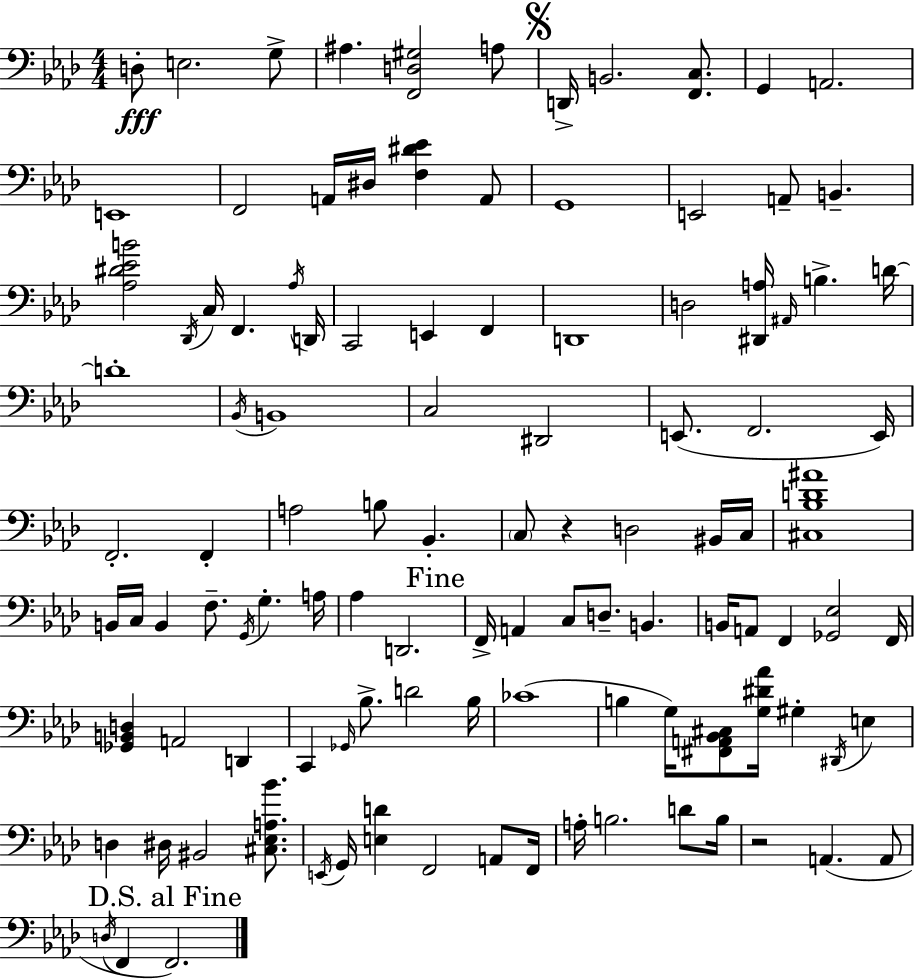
{
  \clef bass
  \numericTimeSignature
  \time 4/4
  \key aes \major
  d8-.\fff e2. g8-> | ais4. <f, d gis>2 a8 | \mark \markup { \musicglyph "scripts.segno" } d,16-> b,2. <f, c>8. | g,4 a,2. | \break e,1 | f,2 a,16 dis16 <f dis' ees'>4 a,8 | g,1 | e,2 a,8-- b,4.-- | \break <aes dis' ees' b'>2 \acciaccatura { des,16 } c16 f,4. \acciaccatura { aes16 } d,16 | c,2 e,4 f,4 | d,1 | d2 <dis, a>16 \grace { ais,16 } b4.-> d'16~ | \break d'1-. | \acciaccatura { bes,16 } b,1 | c2 dis,2 | e,8.( f,2. e,16) | \break f,2.-. f,4-. | a2 b8 bes,4.-. | \parenthesize c8 r4 d2 bis,16 c16 | <cis bes d' ais'>1 | \break b,16 c16 b,4 f8.-- \acciaccatura { g,16 } g4.-. a16 | aes4 d,2. | \once \override Score.RehearsalMark.break-visibility = #begin-of-line-invisible \once \override Score.RehearsalMark.self-alignment-X = #RIGHT \mark "Fine" f,16-> a,4 c8 d8.-- b,4. | b,16 a,8 f,4 <ges, ees>2 f,16 | \break <ges, b, d>4 a,2 d,4 | c,4 \grace { ges,16 } bes8.-> d'2 bes16 | ces'1( | b4 g16) <fis, a, bes, cis>8 <g dis' aes'>16 gis4-. \acciaccatura { dis,16 } e4 | \break d4 dis16 bis,2 <cis ees a bes'>8. | \acciaccatura { e,16 } g,16 <e d'>4 f,2 a,8 f,16 | a16-. b2. d'8 b16 | r2 a,4.( a,8 | \break \acciaccatura { d16 } f,4 f,2.) | \once \override Score.RehearsalMark.break-visibility = #begin-of-line-invisible \once \override Score.RehearsalMark.self-alignment-X = #RIGHT \mark "D.S. al Fine" \bar "|."
}